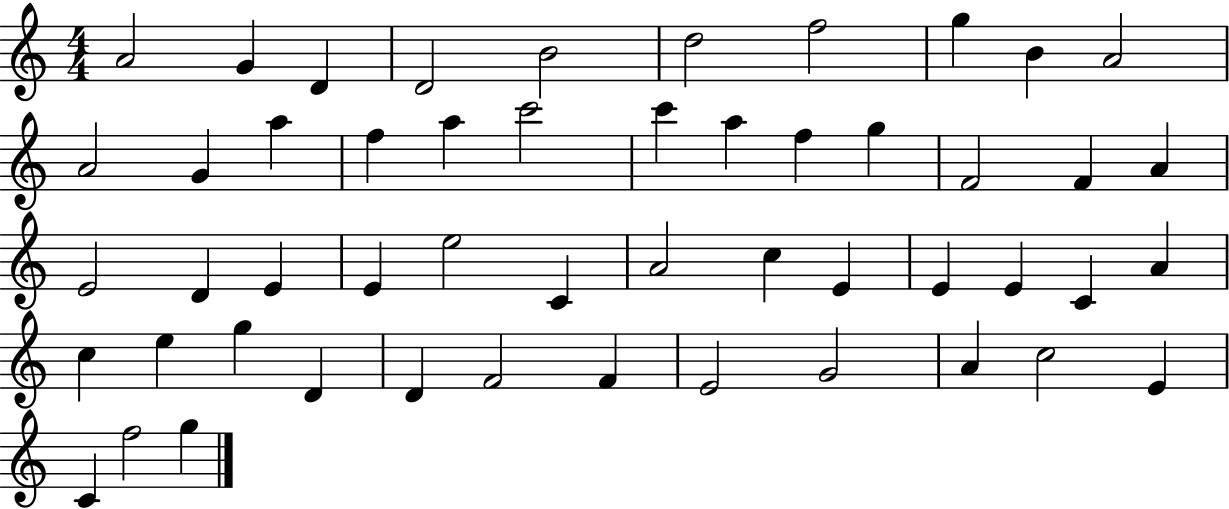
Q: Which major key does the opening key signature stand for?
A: C major